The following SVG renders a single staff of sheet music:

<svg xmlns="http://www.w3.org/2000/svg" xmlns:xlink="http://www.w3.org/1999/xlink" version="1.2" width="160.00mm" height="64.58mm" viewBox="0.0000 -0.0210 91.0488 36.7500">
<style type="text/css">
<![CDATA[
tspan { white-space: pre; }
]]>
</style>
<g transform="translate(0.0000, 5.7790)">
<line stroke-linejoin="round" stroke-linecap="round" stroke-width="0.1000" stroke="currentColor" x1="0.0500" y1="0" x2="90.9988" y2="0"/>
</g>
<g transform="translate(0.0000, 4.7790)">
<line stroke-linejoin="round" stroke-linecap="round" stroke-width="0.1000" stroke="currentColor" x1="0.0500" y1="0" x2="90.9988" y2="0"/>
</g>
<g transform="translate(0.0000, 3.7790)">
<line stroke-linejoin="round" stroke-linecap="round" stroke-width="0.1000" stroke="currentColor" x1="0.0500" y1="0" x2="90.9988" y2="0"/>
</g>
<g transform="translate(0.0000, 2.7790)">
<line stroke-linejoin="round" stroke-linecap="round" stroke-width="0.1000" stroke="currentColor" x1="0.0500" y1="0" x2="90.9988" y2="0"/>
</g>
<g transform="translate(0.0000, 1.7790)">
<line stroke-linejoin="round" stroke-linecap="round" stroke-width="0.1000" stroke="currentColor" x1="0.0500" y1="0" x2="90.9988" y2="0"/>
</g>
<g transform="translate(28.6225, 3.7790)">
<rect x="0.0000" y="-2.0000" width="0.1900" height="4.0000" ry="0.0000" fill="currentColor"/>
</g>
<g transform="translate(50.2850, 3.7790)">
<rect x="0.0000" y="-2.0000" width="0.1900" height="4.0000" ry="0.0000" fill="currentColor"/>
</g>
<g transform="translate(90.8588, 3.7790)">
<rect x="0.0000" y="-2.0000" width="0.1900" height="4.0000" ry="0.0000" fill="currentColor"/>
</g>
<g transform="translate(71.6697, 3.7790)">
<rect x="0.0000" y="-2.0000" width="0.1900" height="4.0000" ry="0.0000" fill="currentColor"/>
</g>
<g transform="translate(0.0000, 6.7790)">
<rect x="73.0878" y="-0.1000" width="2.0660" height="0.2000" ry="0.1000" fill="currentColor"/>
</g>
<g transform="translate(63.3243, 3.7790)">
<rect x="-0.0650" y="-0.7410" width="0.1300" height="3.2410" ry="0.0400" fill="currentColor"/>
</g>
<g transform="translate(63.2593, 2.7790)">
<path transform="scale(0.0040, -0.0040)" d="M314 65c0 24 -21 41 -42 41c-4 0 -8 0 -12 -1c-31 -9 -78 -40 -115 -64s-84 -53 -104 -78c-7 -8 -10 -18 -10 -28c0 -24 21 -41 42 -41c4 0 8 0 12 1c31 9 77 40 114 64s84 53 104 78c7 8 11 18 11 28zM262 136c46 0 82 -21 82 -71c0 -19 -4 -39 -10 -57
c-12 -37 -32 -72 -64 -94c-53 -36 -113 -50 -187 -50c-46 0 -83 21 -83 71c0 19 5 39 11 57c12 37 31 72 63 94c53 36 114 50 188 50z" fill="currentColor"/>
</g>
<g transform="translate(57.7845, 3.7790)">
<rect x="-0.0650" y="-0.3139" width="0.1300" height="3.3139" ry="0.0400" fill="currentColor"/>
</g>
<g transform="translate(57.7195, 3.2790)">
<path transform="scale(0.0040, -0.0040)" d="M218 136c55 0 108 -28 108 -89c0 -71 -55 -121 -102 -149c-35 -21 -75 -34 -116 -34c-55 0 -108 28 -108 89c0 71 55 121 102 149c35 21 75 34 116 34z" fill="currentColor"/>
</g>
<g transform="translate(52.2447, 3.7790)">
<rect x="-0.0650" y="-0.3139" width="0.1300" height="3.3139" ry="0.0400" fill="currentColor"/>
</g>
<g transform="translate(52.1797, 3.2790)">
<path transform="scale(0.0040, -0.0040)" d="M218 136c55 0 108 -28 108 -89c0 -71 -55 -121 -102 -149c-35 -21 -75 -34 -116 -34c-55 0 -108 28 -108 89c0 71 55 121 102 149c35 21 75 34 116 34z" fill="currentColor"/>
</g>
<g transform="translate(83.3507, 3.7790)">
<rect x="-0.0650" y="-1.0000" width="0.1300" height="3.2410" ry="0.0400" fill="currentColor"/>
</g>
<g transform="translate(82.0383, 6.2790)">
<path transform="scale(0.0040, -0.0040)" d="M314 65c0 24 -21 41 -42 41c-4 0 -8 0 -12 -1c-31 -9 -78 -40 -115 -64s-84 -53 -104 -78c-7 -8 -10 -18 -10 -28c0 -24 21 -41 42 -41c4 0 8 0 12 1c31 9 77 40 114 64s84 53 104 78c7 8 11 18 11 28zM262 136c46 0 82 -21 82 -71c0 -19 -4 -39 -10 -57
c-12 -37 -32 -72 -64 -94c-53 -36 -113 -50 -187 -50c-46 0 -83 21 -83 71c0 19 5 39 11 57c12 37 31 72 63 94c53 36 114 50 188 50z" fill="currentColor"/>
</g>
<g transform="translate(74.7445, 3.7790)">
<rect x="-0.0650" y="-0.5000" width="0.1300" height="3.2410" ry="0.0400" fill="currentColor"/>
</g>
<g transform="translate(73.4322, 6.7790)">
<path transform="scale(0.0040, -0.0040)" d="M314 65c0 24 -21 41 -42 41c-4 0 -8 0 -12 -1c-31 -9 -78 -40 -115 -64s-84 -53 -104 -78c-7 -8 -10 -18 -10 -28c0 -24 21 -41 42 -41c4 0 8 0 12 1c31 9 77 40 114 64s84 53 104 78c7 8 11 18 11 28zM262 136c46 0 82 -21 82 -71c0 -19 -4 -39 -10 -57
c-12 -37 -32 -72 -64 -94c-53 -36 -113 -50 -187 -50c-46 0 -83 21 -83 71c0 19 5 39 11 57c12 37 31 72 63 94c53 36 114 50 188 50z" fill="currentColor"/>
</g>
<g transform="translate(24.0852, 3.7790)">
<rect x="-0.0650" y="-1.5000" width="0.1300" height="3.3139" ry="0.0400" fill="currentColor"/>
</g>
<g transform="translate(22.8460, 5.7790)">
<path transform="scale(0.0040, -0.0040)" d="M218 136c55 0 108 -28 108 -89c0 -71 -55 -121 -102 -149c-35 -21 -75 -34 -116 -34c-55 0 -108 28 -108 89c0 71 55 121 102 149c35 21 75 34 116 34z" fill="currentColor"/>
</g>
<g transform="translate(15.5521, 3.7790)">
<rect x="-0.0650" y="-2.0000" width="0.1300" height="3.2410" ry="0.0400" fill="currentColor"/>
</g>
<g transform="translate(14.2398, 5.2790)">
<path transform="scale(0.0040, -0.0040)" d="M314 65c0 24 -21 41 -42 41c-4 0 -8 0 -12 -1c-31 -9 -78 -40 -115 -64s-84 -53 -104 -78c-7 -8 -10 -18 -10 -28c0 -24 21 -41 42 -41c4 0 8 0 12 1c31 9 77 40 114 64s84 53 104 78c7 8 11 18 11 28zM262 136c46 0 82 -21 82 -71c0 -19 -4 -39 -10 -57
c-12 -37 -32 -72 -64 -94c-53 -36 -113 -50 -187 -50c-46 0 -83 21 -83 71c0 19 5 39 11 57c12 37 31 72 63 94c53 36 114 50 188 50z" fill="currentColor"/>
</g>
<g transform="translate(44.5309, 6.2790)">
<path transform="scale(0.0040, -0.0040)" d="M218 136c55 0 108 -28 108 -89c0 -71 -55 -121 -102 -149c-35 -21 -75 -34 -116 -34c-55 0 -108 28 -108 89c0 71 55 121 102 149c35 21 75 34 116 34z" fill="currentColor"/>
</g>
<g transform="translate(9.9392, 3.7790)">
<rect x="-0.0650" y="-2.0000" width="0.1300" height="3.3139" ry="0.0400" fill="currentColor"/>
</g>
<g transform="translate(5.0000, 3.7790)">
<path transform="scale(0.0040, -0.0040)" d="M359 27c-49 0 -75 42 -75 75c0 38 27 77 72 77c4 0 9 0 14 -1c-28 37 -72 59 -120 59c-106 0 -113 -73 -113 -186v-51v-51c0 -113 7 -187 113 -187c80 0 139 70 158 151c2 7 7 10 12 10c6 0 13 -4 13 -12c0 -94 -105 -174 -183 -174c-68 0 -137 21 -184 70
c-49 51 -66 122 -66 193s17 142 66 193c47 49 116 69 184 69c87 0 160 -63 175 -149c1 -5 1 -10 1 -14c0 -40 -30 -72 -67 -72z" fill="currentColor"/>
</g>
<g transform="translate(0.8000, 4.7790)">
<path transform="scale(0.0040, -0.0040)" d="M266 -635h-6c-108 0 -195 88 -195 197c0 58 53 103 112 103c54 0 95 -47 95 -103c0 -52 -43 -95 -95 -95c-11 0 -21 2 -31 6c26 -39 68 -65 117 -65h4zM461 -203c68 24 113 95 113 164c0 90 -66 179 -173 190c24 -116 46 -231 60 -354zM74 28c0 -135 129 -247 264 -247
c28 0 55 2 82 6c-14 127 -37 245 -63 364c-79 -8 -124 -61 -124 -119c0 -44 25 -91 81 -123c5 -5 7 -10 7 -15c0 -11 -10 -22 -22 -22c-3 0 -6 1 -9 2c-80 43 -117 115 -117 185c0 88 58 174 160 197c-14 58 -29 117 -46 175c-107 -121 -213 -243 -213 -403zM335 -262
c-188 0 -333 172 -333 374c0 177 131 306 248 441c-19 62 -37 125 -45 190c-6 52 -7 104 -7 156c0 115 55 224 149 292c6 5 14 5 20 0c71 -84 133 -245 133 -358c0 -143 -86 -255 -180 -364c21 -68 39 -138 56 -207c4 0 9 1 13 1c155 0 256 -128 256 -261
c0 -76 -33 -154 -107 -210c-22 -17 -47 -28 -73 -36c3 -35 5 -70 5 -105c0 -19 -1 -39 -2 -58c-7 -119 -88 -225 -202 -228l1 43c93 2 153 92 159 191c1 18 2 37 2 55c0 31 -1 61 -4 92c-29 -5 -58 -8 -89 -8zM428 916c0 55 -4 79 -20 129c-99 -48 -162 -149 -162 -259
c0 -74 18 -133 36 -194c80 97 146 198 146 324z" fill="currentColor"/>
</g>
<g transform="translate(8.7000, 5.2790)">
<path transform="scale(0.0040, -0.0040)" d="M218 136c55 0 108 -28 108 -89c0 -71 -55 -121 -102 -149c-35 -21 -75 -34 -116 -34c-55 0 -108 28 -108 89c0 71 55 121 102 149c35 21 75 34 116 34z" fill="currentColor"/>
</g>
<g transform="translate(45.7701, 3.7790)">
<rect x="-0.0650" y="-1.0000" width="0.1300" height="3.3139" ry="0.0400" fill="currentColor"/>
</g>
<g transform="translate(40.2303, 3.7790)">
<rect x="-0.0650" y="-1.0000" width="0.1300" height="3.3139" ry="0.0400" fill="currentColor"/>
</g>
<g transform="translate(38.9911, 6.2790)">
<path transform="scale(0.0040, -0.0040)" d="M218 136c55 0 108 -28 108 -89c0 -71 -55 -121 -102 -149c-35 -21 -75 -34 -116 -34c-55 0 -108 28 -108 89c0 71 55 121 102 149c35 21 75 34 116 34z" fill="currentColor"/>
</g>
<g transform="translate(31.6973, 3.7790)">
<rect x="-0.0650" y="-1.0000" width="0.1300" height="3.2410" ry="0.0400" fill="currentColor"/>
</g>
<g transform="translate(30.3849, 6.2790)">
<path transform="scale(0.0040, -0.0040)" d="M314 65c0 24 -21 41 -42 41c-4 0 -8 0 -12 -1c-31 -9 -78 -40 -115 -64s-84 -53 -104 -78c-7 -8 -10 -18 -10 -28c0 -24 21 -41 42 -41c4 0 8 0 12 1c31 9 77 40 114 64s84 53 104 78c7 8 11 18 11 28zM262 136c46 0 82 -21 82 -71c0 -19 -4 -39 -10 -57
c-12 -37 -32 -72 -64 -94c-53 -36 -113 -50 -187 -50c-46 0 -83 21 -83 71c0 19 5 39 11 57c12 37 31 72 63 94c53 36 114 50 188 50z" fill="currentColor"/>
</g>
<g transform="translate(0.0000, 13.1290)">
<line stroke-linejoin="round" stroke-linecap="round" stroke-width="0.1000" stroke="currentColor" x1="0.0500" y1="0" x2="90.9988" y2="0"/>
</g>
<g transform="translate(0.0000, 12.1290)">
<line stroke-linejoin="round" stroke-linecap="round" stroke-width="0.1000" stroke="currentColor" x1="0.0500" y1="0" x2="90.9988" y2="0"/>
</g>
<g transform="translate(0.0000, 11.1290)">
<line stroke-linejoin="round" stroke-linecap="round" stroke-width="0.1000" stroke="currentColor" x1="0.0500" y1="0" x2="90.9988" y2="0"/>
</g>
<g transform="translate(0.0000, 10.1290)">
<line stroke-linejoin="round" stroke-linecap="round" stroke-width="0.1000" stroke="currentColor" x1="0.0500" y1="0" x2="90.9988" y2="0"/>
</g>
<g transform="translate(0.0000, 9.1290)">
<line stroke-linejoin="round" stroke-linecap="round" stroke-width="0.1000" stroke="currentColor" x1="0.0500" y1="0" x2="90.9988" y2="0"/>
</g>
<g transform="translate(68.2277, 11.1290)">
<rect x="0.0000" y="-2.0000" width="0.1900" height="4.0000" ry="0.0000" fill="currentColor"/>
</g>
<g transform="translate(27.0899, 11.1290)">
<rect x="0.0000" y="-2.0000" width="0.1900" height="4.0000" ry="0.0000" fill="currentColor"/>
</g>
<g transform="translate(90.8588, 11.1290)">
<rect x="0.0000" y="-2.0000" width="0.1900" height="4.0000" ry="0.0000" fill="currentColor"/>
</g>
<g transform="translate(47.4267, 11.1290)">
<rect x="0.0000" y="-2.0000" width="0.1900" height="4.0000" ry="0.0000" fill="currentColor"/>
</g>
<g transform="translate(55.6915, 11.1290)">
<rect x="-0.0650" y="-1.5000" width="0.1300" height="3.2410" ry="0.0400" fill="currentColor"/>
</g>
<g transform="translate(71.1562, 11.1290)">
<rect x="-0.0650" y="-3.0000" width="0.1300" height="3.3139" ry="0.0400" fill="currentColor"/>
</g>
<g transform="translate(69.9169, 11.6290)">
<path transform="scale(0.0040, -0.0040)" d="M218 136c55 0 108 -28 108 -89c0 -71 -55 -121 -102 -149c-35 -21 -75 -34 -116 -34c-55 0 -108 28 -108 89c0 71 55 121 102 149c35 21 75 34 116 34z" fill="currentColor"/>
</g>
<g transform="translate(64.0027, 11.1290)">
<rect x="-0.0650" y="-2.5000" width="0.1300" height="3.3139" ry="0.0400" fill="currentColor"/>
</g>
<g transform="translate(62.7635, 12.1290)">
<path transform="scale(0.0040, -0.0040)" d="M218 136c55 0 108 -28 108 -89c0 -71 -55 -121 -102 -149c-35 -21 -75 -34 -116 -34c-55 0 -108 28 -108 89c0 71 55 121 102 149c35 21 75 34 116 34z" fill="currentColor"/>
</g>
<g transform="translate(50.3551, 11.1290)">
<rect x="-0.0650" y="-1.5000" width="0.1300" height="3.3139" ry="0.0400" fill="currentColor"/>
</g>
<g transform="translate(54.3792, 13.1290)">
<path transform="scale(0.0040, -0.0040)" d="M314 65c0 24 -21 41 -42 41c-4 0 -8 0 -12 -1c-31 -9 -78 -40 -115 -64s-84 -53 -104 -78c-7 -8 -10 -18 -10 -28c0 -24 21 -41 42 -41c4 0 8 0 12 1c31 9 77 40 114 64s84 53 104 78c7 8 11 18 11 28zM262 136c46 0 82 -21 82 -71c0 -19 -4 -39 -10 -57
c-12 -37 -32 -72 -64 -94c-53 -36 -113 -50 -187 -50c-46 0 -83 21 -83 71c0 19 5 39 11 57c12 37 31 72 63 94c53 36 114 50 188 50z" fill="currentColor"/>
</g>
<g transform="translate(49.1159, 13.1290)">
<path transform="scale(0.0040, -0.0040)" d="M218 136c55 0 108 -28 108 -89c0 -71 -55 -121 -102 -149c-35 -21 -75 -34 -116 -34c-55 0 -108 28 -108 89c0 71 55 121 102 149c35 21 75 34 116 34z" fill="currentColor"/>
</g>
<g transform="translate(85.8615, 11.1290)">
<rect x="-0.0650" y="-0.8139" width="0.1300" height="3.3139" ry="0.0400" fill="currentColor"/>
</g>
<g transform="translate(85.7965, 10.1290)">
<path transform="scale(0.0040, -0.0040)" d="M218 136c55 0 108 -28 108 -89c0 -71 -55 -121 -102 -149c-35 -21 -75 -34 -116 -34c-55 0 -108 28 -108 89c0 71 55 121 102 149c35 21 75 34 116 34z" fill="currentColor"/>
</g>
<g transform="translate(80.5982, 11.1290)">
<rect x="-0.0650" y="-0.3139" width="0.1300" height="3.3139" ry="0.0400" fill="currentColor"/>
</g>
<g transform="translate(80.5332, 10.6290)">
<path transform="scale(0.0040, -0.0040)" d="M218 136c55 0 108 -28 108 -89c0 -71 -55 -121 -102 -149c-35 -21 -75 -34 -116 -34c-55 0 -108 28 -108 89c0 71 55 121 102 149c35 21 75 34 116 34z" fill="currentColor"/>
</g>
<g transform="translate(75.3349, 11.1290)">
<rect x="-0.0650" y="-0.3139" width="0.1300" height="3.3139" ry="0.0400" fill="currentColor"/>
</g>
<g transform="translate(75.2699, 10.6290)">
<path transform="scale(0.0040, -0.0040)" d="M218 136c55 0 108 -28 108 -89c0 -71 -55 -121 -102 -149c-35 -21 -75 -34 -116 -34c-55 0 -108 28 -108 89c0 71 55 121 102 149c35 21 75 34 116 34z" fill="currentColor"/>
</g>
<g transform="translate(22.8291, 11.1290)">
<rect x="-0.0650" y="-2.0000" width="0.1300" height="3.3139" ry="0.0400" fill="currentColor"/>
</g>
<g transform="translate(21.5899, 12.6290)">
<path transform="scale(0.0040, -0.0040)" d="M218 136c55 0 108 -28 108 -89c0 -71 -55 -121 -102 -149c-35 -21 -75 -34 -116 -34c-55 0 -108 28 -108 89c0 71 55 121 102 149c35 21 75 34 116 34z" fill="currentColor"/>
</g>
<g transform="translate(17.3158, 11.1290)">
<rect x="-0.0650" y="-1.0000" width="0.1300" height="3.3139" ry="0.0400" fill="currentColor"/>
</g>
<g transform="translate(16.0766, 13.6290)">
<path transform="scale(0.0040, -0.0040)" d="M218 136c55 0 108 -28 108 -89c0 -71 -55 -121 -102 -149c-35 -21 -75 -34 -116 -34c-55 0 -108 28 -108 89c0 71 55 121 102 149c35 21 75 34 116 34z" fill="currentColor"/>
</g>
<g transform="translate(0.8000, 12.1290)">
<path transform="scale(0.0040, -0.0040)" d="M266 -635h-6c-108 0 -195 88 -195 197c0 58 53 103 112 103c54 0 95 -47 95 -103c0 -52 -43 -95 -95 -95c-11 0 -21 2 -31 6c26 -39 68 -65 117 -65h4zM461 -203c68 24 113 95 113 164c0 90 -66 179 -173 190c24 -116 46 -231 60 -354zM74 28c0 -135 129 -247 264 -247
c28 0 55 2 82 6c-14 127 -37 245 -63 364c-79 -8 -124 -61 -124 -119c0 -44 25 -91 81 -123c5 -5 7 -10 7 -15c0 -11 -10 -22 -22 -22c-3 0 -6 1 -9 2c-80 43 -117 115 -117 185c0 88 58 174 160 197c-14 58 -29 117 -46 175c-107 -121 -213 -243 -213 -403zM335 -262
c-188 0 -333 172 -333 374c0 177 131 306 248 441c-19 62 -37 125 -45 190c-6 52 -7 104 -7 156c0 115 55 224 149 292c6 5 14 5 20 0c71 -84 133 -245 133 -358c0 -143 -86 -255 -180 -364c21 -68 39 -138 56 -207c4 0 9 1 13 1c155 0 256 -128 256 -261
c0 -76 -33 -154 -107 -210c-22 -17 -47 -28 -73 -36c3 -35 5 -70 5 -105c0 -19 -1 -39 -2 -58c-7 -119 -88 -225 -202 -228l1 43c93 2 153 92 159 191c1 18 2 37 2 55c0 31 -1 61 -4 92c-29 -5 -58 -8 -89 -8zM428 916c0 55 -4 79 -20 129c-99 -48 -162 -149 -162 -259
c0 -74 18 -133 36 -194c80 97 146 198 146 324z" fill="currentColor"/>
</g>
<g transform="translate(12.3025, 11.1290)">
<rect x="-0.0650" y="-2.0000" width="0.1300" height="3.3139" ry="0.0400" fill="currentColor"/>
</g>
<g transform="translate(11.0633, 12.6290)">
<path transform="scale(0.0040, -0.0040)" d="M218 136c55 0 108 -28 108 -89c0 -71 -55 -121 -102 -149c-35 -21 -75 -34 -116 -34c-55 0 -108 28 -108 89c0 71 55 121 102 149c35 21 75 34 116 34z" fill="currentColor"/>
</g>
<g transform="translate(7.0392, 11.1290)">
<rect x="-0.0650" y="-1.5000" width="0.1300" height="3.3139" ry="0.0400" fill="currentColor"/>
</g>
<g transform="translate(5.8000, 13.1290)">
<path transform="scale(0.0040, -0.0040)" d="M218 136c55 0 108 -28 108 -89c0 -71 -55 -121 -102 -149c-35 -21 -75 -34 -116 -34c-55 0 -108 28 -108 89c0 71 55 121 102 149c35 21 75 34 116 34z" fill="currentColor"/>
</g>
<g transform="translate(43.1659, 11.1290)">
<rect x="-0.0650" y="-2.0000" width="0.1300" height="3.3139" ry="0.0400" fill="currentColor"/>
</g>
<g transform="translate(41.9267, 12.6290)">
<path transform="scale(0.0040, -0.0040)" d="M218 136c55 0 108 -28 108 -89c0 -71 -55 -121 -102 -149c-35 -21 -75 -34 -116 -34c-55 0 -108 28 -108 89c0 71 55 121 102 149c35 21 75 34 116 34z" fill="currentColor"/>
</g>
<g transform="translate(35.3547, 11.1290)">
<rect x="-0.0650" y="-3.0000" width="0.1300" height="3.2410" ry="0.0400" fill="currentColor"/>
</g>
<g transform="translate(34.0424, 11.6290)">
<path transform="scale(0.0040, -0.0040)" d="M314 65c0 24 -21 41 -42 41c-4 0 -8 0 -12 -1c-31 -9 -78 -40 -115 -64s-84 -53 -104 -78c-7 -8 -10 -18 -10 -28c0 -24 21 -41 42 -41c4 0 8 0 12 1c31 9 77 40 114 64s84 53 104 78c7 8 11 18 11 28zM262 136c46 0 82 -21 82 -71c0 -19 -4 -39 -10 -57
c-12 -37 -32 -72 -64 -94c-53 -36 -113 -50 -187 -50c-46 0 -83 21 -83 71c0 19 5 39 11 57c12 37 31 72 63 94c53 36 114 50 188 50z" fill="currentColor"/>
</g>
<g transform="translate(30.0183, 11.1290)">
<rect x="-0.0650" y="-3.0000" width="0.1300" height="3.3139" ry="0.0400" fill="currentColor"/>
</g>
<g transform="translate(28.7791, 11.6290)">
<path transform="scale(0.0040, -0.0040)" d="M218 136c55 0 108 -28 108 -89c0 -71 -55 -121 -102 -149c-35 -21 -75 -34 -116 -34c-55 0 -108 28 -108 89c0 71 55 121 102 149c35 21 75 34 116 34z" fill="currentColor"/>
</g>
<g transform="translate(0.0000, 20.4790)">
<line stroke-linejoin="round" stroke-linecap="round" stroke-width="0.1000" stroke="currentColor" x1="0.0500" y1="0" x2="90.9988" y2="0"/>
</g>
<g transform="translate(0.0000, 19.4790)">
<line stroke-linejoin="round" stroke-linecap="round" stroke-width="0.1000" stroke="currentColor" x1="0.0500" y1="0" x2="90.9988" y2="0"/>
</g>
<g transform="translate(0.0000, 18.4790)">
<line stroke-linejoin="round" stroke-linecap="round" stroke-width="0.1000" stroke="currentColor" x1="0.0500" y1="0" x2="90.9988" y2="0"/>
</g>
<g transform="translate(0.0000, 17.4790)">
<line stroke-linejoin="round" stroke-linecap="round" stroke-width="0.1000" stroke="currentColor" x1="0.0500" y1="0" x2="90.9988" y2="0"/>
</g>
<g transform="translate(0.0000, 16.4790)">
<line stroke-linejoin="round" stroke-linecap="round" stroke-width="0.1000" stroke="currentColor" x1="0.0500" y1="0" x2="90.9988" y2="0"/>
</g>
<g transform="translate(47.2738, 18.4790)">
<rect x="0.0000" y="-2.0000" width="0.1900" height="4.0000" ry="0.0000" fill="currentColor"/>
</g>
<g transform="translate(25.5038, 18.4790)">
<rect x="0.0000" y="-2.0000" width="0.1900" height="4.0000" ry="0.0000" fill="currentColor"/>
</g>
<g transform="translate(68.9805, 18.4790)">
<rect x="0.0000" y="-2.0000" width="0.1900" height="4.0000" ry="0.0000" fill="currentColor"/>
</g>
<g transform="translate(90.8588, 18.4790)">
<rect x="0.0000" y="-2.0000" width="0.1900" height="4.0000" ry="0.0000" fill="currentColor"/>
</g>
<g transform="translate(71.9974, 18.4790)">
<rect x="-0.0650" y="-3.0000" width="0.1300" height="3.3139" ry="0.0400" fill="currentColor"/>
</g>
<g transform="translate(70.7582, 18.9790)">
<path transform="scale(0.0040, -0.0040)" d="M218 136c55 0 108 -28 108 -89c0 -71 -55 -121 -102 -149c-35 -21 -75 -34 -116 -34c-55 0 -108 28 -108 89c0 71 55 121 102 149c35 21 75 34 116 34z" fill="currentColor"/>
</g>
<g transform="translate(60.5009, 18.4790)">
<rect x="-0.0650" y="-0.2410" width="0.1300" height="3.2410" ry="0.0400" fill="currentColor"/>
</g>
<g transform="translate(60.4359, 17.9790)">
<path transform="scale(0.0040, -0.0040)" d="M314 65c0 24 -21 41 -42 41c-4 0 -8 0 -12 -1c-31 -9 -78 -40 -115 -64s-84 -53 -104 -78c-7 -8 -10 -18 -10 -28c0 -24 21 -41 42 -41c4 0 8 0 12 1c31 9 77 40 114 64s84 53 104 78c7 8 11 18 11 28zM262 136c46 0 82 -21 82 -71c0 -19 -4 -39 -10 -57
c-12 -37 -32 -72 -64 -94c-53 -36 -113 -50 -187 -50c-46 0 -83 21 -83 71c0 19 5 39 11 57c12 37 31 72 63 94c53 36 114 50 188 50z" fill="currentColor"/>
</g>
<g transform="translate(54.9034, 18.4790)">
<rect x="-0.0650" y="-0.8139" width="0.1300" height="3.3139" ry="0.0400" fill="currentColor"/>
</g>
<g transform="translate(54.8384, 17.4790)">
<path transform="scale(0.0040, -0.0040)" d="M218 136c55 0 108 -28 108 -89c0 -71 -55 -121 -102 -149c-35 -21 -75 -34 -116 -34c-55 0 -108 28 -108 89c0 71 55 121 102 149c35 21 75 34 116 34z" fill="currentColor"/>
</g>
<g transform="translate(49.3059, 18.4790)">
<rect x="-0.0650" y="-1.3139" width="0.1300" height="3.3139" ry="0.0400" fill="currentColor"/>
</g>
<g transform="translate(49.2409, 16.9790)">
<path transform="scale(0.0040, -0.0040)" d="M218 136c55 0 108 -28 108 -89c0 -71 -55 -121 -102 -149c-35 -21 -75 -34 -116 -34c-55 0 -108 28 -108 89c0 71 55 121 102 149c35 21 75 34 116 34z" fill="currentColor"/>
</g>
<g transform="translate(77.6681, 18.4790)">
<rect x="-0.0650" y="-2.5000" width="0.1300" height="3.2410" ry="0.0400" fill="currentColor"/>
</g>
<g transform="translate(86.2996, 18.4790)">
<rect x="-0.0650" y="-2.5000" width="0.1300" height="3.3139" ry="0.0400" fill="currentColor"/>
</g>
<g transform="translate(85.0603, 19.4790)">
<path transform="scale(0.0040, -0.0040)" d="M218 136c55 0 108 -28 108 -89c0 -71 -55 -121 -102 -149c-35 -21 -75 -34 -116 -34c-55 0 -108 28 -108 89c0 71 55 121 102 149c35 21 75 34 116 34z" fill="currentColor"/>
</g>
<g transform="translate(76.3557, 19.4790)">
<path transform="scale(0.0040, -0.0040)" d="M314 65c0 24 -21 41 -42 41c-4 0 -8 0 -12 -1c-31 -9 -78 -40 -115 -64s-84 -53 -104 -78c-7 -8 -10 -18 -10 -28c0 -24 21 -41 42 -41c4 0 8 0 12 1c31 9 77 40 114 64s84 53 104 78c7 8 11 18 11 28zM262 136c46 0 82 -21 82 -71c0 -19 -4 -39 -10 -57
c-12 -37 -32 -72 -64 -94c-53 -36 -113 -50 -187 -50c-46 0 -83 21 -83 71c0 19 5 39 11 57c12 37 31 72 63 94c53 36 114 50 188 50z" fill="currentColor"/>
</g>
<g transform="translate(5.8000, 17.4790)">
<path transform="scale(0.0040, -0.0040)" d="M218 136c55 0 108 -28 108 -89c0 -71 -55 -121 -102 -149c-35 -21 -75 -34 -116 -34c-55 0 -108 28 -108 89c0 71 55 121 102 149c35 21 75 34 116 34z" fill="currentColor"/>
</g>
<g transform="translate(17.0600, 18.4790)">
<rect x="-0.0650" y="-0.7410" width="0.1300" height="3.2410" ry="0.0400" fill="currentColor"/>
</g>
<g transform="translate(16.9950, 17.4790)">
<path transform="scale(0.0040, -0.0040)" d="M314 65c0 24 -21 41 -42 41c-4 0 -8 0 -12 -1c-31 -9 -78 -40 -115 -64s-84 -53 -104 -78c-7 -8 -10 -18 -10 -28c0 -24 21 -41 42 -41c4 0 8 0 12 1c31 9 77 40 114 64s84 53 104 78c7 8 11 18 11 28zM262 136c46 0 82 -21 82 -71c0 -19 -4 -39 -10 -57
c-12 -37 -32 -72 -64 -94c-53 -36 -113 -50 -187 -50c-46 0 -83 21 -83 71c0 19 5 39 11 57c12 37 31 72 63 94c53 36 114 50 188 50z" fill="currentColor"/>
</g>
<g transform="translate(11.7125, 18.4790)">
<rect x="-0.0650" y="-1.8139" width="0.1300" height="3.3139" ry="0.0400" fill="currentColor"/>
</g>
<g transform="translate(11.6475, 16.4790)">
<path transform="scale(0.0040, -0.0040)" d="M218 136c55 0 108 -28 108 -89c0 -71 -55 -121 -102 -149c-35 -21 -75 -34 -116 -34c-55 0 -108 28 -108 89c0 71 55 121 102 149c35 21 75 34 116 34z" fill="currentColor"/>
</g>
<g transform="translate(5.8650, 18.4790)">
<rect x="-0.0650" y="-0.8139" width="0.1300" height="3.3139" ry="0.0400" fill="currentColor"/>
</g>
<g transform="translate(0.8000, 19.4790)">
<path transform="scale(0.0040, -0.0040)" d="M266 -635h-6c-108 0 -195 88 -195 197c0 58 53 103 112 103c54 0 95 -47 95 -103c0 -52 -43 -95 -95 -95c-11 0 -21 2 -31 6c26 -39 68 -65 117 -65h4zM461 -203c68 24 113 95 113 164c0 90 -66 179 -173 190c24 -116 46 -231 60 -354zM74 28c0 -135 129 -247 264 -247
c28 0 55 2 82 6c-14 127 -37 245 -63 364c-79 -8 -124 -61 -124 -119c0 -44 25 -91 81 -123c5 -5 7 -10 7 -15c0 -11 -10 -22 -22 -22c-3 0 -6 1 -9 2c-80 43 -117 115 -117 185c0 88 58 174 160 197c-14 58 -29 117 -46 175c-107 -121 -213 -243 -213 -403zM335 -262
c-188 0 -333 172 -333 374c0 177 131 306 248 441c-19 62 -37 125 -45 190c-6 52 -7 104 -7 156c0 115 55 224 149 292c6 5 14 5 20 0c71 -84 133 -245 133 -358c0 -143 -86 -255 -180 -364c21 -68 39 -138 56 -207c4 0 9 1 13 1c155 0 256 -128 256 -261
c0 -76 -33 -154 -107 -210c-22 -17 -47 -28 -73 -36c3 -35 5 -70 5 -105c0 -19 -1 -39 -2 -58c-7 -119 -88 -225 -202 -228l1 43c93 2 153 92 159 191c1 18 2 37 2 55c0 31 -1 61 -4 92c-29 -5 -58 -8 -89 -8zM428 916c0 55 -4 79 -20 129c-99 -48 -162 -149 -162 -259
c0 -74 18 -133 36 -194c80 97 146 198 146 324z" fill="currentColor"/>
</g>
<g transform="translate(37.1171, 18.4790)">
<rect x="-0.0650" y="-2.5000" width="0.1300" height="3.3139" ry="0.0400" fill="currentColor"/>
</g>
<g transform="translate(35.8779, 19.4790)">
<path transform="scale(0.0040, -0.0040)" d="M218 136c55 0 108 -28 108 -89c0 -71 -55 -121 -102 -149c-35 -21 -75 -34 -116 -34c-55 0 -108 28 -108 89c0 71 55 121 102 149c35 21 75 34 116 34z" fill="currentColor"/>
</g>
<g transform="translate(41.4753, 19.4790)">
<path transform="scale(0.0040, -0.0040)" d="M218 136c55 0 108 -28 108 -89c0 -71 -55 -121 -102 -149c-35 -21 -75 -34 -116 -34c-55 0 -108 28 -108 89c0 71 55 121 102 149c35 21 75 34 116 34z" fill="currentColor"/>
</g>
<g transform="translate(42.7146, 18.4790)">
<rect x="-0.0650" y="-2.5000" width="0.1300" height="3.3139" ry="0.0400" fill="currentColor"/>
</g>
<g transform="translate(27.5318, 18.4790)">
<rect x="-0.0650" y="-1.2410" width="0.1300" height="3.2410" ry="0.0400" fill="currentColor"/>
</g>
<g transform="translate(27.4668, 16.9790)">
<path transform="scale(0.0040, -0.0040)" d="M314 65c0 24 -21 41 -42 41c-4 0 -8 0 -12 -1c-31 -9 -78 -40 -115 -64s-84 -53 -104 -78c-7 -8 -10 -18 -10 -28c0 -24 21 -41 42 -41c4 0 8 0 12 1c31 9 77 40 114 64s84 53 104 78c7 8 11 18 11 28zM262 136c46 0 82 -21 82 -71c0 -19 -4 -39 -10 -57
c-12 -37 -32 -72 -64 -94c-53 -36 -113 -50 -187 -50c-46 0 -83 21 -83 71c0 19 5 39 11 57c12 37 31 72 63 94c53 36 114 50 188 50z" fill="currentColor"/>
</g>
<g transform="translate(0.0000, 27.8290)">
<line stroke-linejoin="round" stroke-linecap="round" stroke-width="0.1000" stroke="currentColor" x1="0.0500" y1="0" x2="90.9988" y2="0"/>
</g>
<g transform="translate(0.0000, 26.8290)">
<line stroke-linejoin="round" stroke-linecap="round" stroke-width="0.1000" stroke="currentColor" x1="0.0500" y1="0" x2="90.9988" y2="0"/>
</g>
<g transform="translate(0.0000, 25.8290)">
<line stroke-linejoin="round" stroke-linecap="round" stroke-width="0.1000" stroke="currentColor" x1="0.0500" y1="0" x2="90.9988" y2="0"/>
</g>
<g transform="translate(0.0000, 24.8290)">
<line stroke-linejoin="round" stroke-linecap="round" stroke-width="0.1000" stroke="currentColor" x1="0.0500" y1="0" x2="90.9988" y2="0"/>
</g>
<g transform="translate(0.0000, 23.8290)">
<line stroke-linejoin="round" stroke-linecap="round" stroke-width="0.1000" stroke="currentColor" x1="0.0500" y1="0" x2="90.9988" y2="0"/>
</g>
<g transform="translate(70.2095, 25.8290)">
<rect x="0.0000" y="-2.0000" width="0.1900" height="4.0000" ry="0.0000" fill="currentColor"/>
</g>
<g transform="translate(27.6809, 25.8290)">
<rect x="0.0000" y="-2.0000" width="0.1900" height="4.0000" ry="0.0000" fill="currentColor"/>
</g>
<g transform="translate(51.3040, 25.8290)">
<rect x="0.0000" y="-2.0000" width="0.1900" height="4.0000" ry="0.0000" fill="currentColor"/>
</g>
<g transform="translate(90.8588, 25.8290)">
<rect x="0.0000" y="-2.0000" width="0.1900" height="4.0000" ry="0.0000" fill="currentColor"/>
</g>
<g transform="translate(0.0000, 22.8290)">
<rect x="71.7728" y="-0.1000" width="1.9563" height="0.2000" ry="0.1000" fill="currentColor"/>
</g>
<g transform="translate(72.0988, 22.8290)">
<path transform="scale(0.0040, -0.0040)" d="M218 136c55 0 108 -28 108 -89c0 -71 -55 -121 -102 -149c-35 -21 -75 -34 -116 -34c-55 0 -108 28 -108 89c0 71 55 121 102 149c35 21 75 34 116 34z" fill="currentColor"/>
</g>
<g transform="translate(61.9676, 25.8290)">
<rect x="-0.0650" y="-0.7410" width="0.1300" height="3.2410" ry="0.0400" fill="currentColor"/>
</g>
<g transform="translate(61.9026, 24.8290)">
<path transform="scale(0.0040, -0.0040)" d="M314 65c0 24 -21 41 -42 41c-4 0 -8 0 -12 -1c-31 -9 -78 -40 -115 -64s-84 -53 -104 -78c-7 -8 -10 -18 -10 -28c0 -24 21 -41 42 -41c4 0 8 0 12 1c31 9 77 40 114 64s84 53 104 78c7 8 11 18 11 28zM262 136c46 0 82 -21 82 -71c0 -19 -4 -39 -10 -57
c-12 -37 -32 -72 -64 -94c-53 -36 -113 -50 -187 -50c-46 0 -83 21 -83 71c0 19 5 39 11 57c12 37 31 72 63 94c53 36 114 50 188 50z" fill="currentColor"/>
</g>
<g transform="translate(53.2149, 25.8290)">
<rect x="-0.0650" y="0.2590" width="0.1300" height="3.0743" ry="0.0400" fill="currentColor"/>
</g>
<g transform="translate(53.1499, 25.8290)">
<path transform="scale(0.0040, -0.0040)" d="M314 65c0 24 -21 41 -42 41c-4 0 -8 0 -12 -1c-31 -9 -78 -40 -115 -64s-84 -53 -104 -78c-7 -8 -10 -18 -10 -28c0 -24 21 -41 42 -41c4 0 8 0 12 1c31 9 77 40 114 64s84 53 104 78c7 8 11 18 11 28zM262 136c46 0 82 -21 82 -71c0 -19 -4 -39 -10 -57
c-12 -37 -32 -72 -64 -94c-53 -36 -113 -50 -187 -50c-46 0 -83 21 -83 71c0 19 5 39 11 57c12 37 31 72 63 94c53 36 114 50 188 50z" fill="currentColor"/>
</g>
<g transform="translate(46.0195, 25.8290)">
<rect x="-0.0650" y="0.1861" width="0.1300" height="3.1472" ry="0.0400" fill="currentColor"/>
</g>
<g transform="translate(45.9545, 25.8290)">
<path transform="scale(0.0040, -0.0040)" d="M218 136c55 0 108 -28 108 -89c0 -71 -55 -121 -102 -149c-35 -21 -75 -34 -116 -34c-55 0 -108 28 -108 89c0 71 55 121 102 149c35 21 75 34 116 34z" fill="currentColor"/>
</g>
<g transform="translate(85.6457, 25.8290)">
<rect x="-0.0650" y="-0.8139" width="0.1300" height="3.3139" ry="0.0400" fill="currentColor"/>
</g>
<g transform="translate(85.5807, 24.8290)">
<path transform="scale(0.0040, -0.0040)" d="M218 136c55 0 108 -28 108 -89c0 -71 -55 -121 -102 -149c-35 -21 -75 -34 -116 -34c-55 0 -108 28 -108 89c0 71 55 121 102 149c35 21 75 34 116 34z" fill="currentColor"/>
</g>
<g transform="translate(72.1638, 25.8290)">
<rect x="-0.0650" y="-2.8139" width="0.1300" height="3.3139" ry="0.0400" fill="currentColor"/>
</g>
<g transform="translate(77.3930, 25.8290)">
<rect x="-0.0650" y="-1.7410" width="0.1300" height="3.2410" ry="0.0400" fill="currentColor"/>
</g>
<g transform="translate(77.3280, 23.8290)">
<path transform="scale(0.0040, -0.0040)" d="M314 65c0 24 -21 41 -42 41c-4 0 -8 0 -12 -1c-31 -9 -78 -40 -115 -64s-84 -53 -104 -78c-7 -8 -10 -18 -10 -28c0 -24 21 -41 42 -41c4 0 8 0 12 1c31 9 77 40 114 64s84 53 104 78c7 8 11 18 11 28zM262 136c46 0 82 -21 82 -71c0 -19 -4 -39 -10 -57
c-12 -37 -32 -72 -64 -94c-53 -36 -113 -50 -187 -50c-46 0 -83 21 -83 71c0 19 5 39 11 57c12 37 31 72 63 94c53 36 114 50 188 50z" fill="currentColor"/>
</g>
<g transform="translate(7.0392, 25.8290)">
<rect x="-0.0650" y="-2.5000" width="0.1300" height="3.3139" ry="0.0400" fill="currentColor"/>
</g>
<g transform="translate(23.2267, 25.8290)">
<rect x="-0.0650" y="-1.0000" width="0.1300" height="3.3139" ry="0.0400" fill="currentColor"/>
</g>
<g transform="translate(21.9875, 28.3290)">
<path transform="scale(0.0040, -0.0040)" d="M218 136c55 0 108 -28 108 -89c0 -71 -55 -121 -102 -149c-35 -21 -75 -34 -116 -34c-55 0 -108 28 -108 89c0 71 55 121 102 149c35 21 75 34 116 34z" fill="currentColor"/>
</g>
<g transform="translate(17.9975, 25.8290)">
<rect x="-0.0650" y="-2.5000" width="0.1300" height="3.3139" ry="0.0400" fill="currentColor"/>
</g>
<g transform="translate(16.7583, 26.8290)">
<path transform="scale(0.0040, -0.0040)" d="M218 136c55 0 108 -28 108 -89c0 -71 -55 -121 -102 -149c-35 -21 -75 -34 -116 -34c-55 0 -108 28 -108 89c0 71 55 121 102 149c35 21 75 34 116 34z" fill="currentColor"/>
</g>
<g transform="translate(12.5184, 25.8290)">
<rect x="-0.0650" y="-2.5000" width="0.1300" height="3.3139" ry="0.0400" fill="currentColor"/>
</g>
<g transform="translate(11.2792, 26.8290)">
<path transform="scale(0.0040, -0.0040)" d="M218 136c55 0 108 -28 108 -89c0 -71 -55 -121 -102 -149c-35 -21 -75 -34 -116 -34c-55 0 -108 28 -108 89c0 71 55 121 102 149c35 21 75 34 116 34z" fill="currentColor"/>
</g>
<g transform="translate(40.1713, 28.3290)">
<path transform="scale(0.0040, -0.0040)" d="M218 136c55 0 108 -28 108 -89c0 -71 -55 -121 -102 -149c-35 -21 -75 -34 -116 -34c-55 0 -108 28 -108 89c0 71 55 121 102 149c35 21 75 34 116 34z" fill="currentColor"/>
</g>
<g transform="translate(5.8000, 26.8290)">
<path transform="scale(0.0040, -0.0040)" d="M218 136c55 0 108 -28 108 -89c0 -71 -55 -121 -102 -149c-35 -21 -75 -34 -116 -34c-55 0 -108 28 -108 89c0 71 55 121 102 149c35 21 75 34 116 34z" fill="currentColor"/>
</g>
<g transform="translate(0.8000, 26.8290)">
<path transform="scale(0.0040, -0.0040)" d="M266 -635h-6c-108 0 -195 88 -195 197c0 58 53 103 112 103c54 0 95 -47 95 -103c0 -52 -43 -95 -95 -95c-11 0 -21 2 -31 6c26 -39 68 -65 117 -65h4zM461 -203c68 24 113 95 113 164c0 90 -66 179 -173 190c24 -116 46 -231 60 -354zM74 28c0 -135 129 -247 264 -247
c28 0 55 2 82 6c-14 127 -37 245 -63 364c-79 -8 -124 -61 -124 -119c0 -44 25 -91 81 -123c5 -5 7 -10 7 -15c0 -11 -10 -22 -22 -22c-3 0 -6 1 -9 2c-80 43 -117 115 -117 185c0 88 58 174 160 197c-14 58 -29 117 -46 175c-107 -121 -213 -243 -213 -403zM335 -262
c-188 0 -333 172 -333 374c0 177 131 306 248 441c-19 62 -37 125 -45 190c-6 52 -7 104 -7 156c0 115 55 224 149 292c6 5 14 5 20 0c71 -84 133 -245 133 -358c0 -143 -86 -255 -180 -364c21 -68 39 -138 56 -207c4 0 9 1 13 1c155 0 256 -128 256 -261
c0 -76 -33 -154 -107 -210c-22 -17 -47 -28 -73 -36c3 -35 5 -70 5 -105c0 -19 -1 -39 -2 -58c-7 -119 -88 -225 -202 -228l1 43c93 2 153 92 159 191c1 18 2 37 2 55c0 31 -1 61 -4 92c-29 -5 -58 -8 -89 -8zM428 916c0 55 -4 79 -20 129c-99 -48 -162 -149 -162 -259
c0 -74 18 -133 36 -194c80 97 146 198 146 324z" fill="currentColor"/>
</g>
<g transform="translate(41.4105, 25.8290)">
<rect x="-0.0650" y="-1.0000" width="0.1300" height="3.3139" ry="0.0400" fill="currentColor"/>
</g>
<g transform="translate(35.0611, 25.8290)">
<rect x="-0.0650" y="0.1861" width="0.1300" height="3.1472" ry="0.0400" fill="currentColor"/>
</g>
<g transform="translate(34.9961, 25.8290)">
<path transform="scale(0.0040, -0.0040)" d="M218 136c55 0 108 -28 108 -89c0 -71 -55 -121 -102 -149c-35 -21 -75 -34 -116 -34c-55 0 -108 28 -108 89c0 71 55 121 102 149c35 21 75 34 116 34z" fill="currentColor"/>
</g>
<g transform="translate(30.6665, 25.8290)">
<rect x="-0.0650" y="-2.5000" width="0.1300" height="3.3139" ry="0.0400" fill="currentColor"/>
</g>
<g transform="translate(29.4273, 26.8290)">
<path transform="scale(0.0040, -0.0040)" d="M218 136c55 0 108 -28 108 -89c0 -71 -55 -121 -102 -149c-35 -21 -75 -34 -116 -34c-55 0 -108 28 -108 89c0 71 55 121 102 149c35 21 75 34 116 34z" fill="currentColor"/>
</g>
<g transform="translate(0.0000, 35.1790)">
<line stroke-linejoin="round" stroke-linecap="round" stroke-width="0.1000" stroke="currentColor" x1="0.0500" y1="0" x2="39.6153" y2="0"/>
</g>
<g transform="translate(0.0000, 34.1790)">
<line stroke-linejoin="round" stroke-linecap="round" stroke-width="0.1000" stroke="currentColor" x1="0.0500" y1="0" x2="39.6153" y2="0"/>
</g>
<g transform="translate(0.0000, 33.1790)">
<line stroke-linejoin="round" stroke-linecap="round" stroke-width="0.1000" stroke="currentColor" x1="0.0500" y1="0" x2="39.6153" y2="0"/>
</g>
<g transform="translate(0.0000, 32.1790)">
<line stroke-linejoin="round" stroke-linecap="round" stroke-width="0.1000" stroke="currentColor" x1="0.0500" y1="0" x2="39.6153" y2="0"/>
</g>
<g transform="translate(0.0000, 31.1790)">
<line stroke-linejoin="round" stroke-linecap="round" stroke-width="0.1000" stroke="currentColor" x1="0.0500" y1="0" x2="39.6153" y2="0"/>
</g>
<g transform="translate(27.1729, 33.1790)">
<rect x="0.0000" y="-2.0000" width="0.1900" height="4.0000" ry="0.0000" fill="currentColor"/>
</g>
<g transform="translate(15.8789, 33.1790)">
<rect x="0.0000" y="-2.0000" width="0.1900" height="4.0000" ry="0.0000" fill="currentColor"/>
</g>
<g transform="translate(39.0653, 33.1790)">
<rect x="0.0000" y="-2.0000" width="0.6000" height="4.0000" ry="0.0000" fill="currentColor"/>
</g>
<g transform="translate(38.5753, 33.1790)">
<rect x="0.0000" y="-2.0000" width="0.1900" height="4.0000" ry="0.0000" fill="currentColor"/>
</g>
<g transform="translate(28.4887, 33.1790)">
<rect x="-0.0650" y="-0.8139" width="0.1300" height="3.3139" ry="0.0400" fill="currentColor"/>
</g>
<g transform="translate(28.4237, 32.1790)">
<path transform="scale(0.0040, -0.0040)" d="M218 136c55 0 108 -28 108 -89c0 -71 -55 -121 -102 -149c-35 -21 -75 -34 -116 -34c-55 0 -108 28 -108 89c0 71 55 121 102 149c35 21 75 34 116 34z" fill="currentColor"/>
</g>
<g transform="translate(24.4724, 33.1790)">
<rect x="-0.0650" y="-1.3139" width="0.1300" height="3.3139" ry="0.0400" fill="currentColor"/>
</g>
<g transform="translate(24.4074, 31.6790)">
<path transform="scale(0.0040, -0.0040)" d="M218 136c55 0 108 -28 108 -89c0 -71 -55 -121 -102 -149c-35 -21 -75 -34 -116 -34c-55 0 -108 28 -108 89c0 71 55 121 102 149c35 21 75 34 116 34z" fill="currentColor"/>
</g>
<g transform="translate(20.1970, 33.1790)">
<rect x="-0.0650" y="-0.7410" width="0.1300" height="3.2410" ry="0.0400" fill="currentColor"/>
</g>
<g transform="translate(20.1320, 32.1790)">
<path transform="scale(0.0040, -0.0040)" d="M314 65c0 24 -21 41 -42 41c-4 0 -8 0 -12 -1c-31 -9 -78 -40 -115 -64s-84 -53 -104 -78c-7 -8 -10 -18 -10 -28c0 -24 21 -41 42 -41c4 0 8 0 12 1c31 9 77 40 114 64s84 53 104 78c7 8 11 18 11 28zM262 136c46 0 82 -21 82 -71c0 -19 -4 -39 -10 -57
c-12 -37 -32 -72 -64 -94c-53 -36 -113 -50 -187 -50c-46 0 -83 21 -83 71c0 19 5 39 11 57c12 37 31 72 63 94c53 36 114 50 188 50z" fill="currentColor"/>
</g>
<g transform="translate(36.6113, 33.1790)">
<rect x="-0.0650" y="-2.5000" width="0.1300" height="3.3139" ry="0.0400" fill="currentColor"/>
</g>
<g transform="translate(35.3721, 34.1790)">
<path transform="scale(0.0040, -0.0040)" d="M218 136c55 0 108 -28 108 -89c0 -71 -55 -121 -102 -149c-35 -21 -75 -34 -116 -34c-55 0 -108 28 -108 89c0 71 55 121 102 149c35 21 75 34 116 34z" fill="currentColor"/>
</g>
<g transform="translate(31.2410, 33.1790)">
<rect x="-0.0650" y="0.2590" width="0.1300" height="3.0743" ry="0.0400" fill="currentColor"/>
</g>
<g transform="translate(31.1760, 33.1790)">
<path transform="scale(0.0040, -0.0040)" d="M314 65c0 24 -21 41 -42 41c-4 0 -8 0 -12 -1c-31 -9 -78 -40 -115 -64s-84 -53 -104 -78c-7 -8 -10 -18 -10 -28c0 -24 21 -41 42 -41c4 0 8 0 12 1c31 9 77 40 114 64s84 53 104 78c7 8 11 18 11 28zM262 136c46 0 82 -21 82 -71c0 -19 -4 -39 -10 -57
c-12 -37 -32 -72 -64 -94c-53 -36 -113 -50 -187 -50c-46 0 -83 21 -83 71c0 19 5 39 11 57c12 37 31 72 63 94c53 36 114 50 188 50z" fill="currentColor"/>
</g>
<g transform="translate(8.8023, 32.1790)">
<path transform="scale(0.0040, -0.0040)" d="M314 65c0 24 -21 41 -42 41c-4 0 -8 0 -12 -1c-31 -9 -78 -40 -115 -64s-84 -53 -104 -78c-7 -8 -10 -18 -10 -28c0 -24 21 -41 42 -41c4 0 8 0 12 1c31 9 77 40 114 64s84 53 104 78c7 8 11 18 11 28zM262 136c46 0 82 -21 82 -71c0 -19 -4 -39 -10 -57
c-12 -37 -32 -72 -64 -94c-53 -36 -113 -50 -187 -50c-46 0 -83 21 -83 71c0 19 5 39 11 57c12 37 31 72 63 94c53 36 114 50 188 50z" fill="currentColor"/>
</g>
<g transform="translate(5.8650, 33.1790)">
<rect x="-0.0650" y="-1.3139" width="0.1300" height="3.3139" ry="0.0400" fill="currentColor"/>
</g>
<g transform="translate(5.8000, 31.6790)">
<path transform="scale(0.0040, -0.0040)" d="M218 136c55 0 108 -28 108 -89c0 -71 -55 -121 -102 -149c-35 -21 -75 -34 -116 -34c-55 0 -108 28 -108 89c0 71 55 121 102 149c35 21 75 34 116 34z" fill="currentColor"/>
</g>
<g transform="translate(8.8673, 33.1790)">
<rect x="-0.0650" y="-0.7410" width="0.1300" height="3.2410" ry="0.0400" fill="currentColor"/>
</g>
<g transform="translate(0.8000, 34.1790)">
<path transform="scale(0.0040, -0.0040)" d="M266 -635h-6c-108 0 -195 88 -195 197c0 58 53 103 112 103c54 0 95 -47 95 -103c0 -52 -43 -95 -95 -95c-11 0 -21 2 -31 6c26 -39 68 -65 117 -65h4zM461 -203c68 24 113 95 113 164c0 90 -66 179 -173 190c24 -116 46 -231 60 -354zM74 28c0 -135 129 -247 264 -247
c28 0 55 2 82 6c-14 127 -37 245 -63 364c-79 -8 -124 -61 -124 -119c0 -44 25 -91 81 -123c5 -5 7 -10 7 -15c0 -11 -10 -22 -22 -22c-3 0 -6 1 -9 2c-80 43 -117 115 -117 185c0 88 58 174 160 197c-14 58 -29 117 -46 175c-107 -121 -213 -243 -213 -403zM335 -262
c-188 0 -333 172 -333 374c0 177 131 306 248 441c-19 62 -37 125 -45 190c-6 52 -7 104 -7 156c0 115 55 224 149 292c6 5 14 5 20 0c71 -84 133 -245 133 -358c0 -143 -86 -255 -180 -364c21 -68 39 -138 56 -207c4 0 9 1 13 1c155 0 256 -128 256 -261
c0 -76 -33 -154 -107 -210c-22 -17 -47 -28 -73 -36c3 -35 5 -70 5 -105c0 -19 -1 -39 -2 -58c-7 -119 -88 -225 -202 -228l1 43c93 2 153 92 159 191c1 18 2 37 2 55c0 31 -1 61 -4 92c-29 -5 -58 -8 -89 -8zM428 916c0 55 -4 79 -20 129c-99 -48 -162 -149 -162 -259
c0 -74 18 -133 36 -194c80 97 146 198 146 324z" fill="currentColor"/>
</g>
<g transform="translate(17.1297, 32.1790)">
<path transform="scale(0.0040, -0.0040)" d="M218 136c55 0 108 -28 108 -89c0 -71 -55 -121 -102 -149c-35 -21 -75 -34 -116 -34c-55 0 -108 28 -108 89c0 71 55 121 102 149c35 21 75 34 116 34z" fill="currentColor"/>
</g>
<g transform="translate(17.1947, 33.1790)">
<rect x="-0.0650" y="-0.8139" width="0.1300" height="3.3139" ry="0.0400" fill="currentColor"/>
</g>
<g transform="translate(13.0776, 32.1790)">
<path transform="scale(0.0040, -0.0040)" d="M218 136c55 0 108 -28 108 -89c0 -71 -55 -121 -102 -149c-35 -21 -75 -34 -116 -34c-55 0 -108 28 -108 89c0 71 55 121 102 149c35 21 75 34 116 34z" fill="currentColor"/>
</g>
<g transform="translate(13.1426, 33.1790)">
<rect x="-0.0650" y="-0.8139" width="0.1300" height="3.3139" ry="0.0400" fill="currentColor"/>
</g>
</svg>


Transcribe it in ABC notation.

X:1
T:
M:C
L:1/8
K:C
F2 F4 E2 | D4 D2 D2 | c2 c2 d4 | C4 D4 |
E2 F2 D2 F2 | A2 A4 F2 | E2 E4 G2 | A2 c2 c2 d2 |
d2 f2 d4 | e4 G2 G2 | e2 d2 c4 | A2 G4 G2 |
G2 G2 G2 D2 | G2 B2 D2 B2 | B4 d4 | a2 f4 d2 |
e2 d4 d2 | d2 d4 e2 | d2 B4 G2 |]